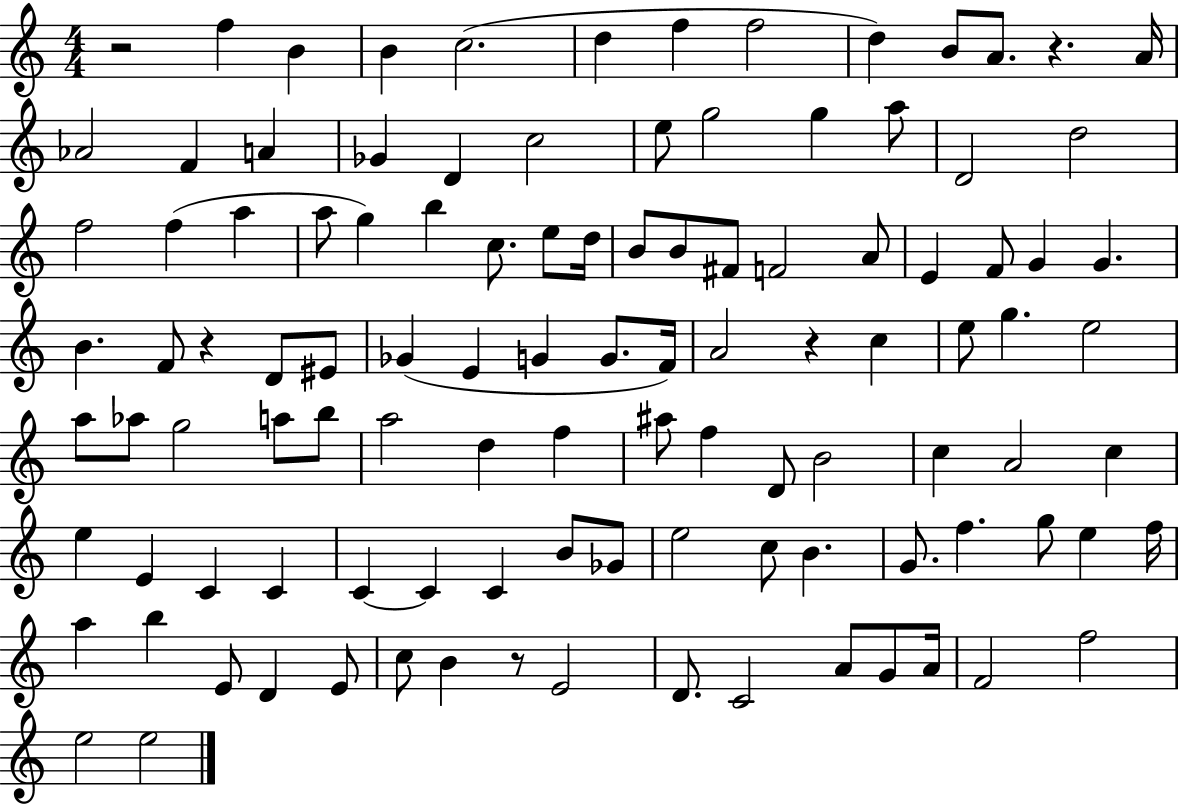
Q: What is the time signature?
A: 4/4